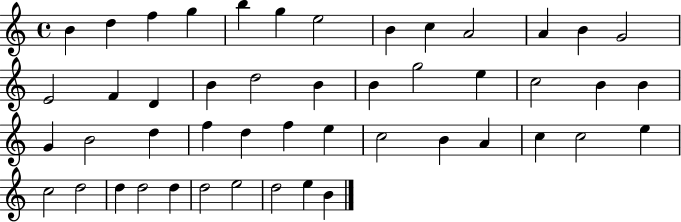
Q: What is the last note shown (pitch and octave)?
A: B4